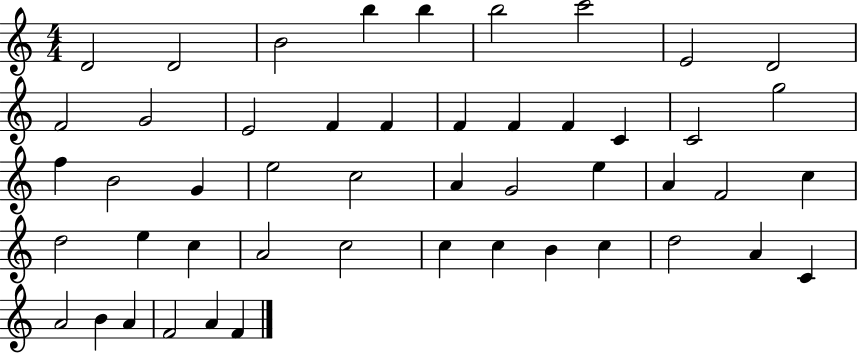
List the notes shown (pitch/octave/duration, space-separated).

D4/h D4/h B4/h B5/q B5/q B5/h C6/h E4/h D4/h F4/h G4/h E4/h F4/q F4/q F4/q F4/q F4/q C4/q C4/h G5/h F5/q B4/h G4/q E5/h C5/h A4/q G4/h E5/q A4/q F4/h C5/q D5/h E5/q C5/q A4/h C5/h C5/q C5/q B4/q C5/q D5/h A4/q C4/q A4/h B4/q A4/q F4/h A4/q F4/q